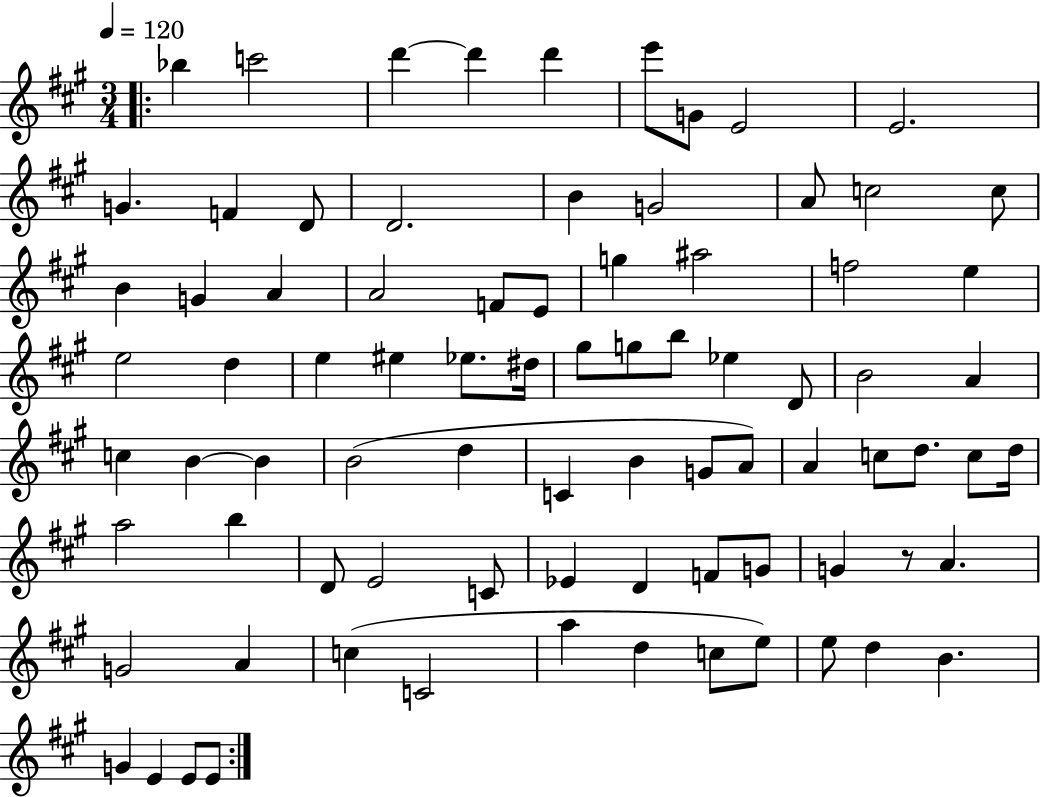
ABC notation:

X:1
T:
M:3/4
L:1/8
Q:1/4=120
K:A
|: _b2 =c'4 | d'2- d'2 d'2 | e' =G E4 | E6 |
=G3 =F2 D | D6 | B2 =G4 | A =c4 =c |
B2 =G2 A2 | A4 =F E | =g2 ^a4 | =f4 e2 |
e4 d2 | e2 ^e2 _e3/2 ^d/2 | g =g b _e2 D | B4 A2 |
=c2 B2- B2 | (B4 d2 | =C2 B2 =G A) | A2 =c d3/2 =c d/2 |
a4 b2 | D E4 =C | _E2 D2 =F =G | =G2 z A3 |
=G4 A2 | (=c2 =C4 | a2 d2 =c e) | e d2 B3 |
=G2 E2 E E :|